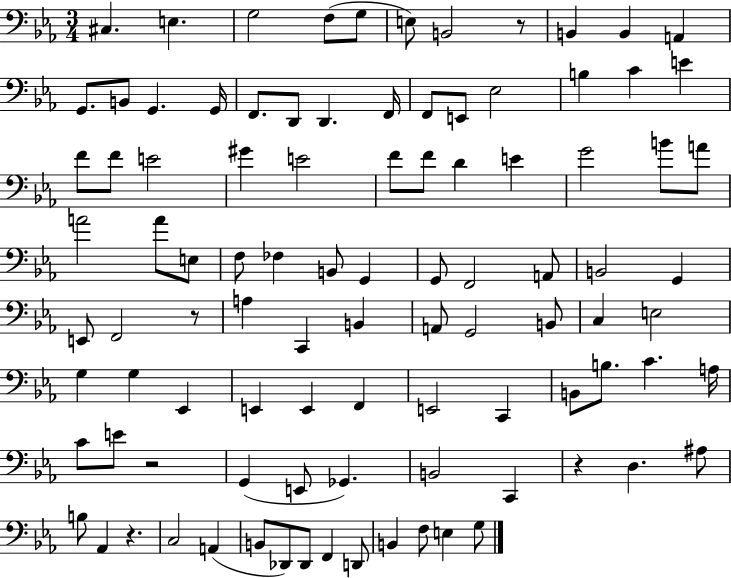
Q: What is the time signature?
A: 3/4